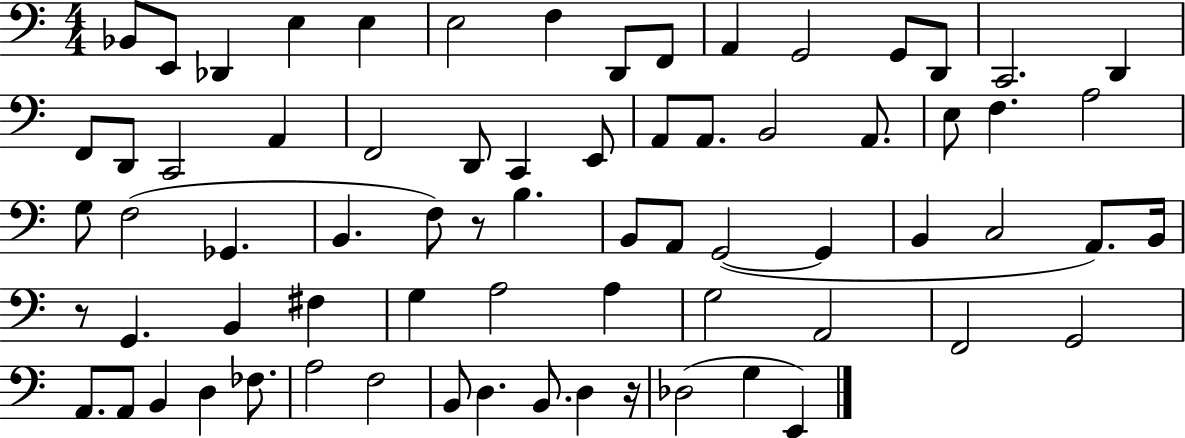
Bb2/e E2/e Db2/q E3/q E3/q E3/h F3/q D2/e F2/e A2/q G2/h G2/e D2/e C2/h. D2/q F2/e D2/e C2/h A2/q F2/h D2/e C2/q E2/e A2/e A2/e. B2/h A2/e. E3/e F3/q. A3/h G3/e F3/h Gb2/q. B2/q. F3/e R/e B3/q. B2/e A2/e G2/h G2/q B2/q C3/h A2/e. B2/s R/e G2/q. B2/q F#3/q G3/q A3/h A3/q G3/h A2/h F2/h G2/h A2/e. A2/e B2/q D3/q Fb3/e. A3/h F3/h B2/e D3/q. B2/e. D3/q R/s Db3/h G3/q E2/q